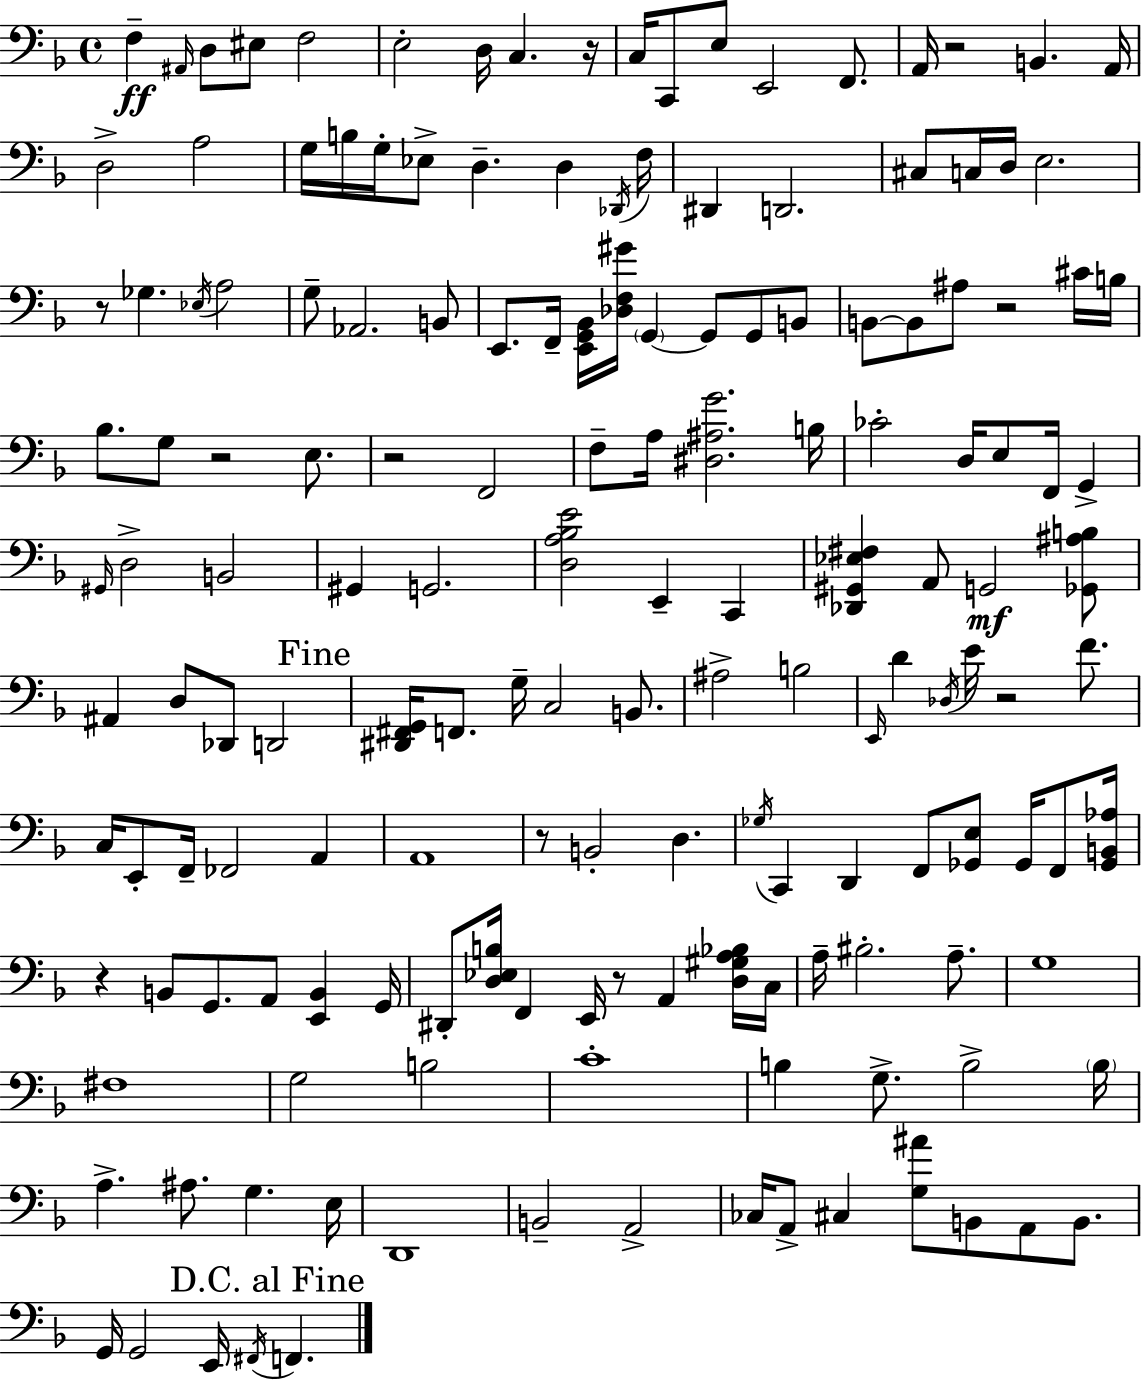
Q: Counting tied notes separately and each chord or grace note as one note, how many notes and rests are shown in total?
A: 161